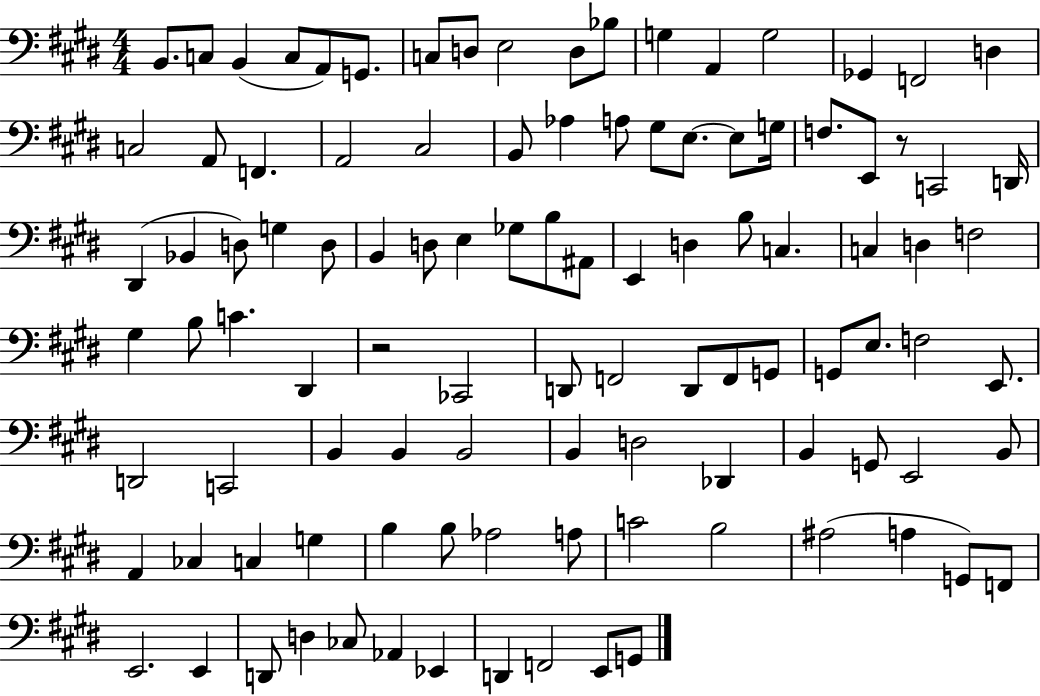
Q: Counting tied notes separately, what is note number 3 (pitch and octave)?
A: B2